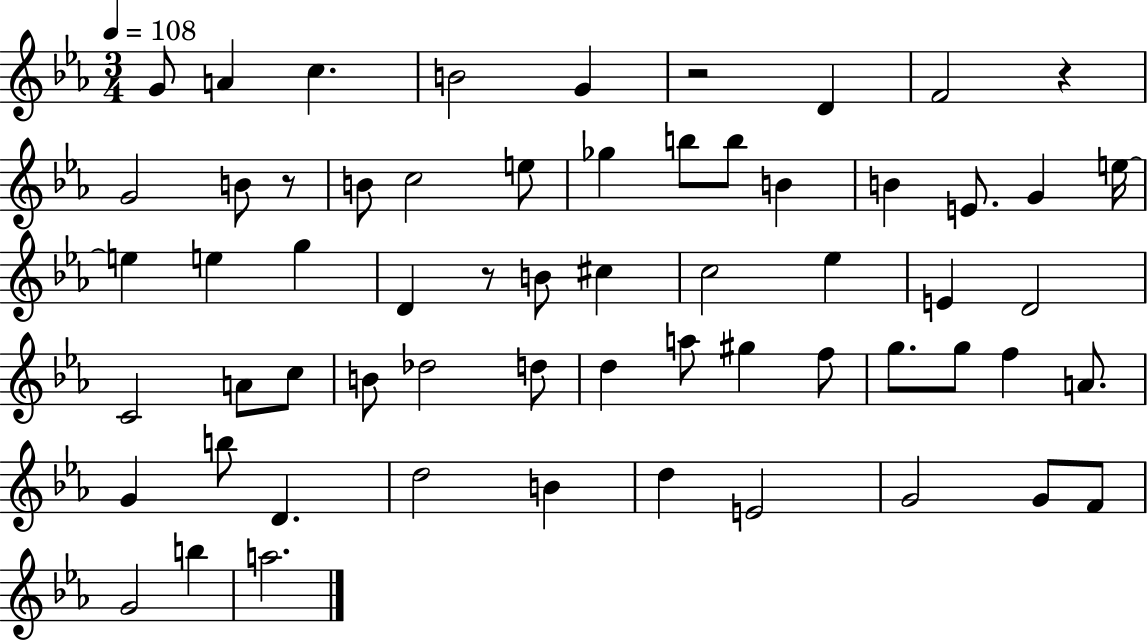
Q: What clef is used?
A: treble